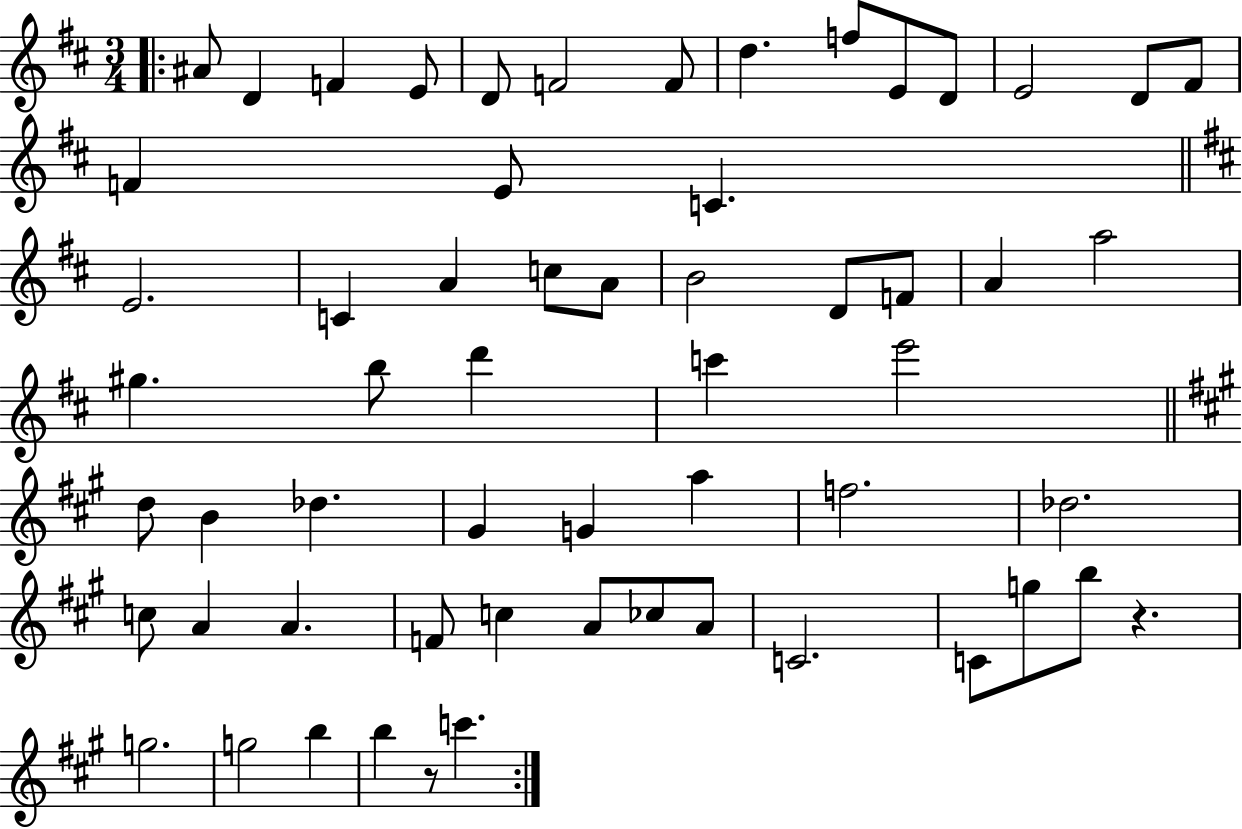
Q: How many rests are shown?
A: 2